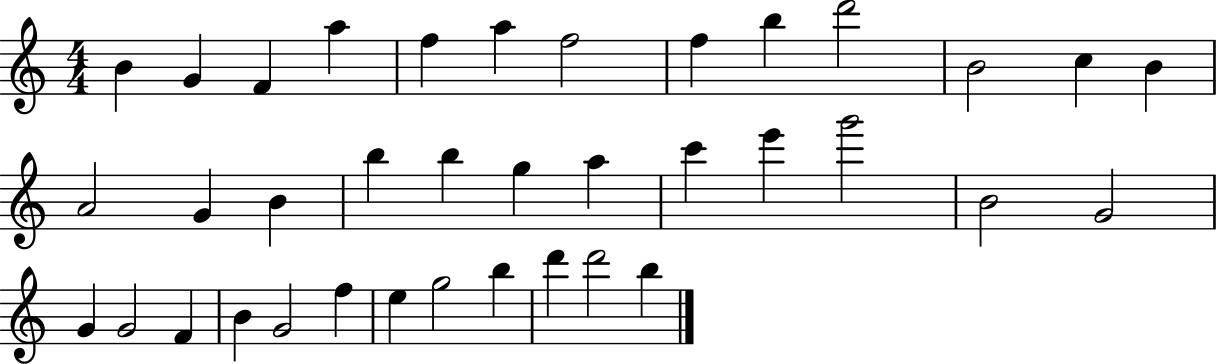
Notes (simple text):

B4/q G4/q F4/q A5/q F5/q A5/q F5/h F5/q B5/q D6/h B4/h C5/q B4/q A4/h G4/q B4/q B5/q B5/q G5/q A5/q C6/q E6/q G6/h B4/h G4/h G4/q G4/h F4/q B4/q G4/h F5/q E5/q G5/h B5/q D6/q D6/h B5/q